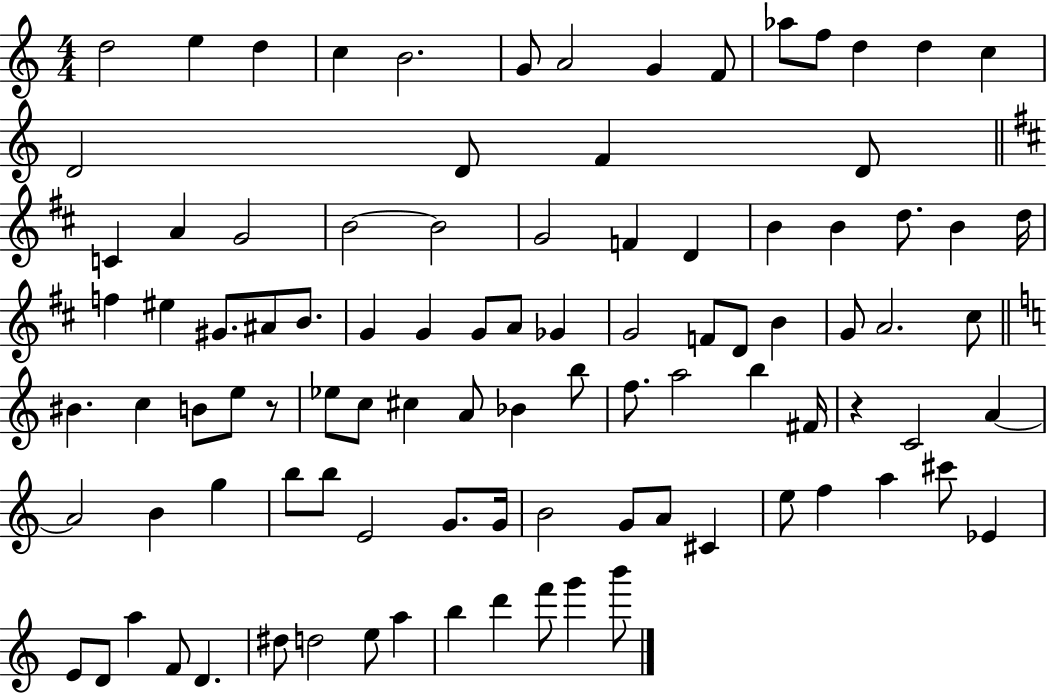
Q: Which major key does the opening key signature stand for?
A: C major